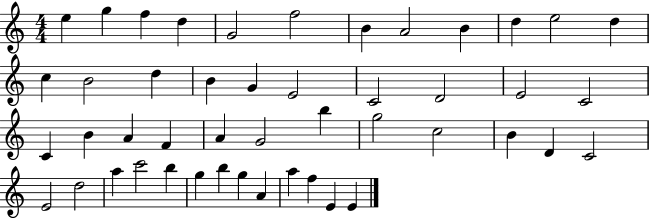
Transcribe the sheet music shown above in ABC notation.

X:1
T:
M:4/4
L:1/8
K:C
e2 g2 f2 d2 | G4 f4 | B2 A4 B2 | d2 e4 d2 |
c2 B4 d2 | B2 G2 E4 | C4 D4 | E4 C4 |
C2 B2 A2 F2 | A2 G4 b2 | g4 c4 | B2 D2 C4 |
E4 d4 | a2 c'4 b2 | g2 b2 g2 A2 | a2 f2 E2 E2 |]